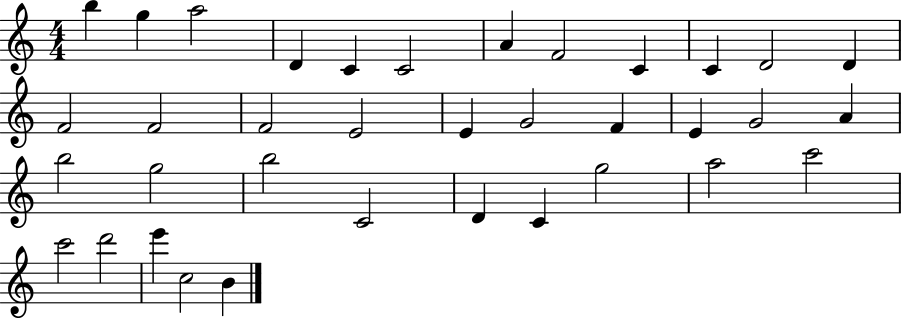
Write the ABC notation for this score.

X:1
T:
M:4/4
L:1/8
K:C
b2 g2 a4 | D2 C2 C4 | A2 F4 C2 | C2 D4 D2 |
F4 F4 | F4 E4 | E2 G4 F2 | E2 G4 A2 |
b4 g4 | b4 C4 | D2 C2 g4 | a4 c'4 |
c'4 d'4 | e'2 c4 B2 |]